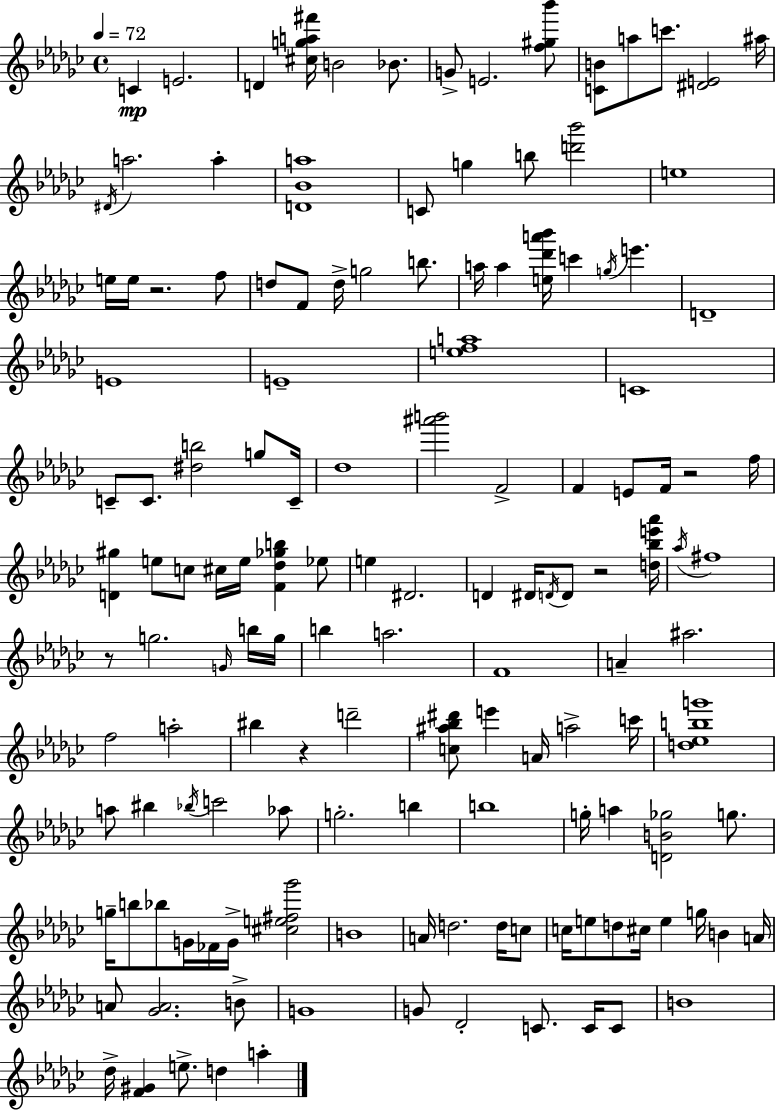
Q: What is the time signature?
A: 4/4